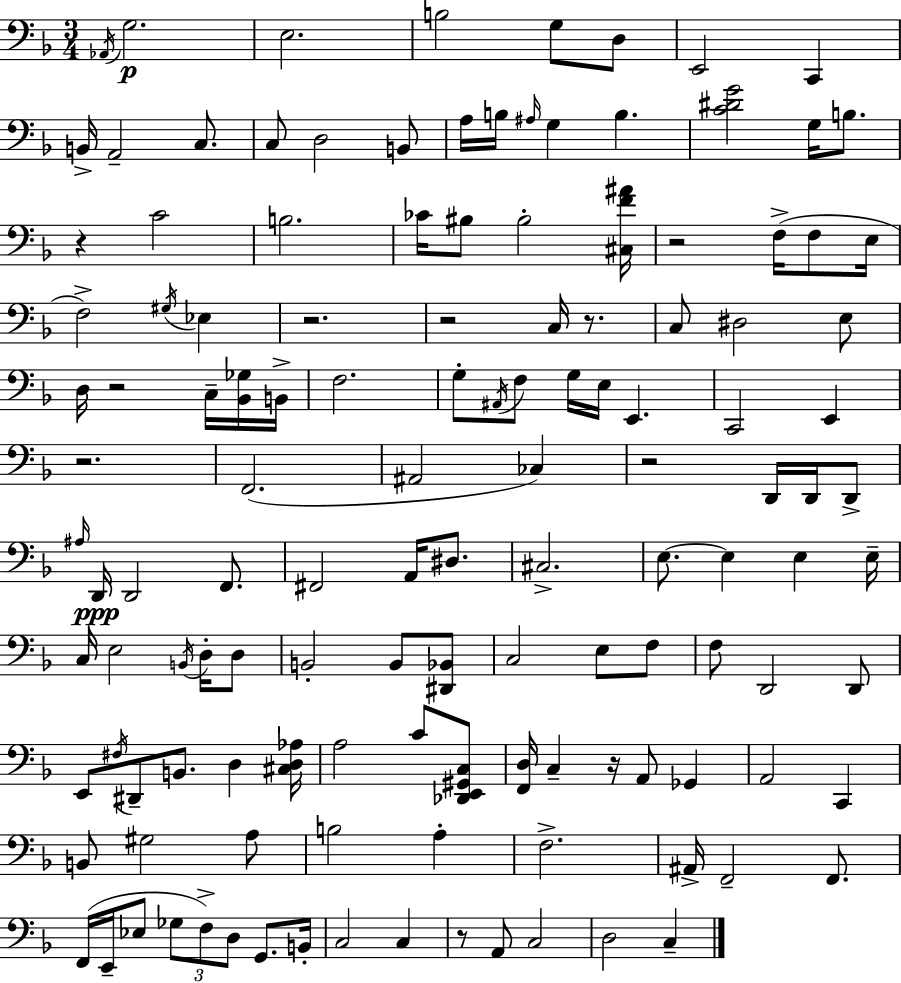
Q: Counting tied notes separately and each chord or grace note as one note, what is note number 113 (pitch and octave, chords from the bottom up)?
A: D3